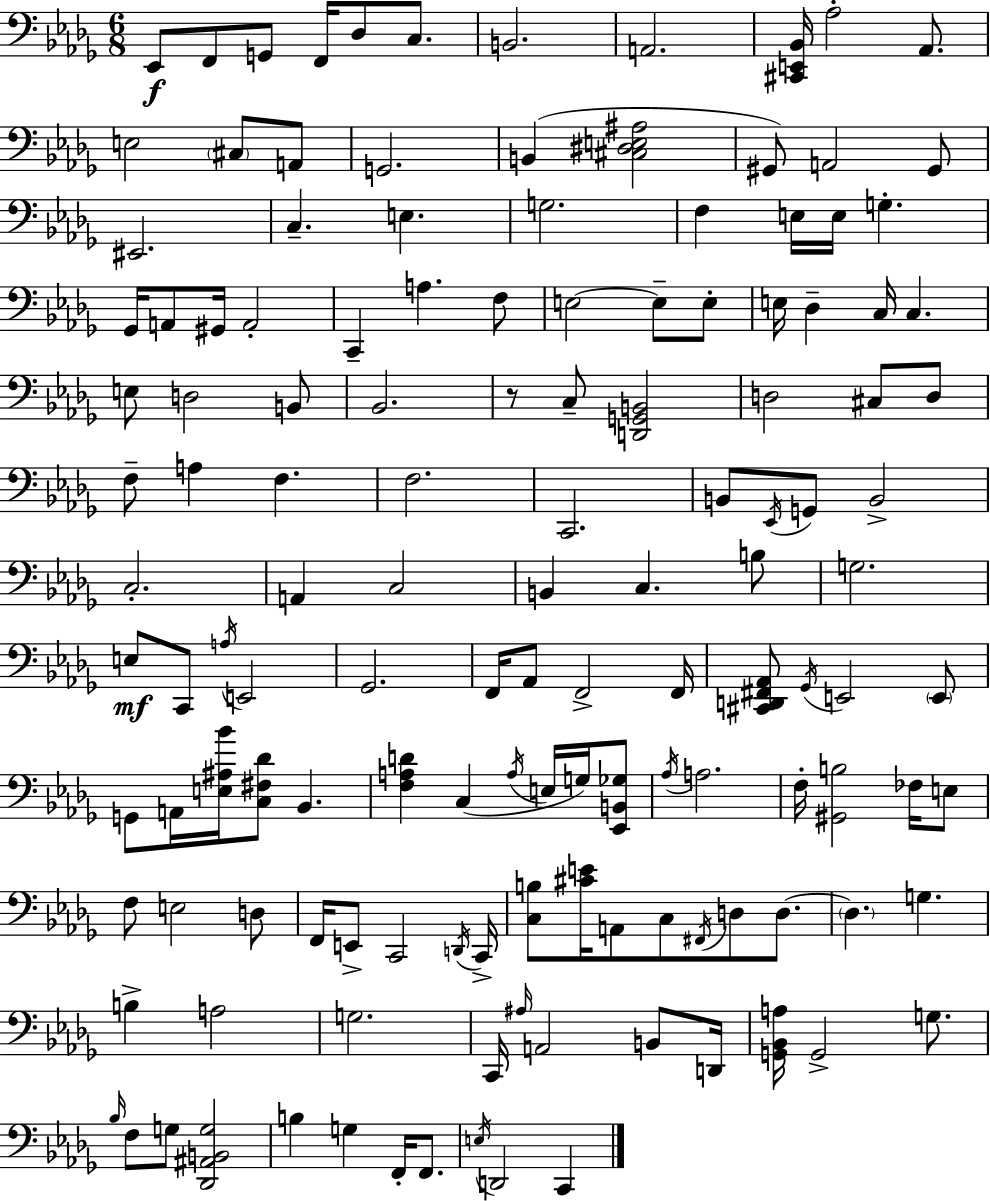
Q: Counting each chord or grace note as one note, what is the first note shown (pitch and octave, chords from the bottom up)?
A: Eb2